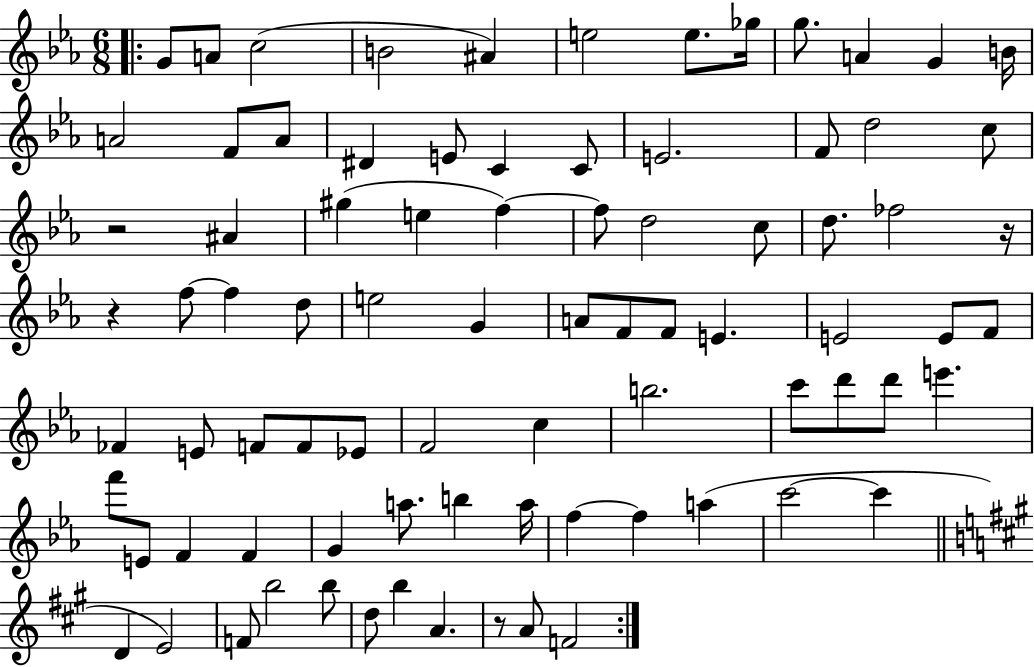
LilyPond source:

{
  \clef treble
  \numericTimeSignature
  \time 6/8
  \key ees \major
  \repeat volta 2 { \bar ".|:" g'8 a'8 c''2( | b'2 ais'4) | e''2 e''8. ges''16 | g''8. a'4 g'4 b'16 | \break a'2 f'8 a'8 | dis'4 e'8 c'4 c'8 | e'2. | f'8 d''2 c''8 | \break r2 ais'4 | gis''4( e''4 f''4~) | f''8 d''2 c''8 | d''8. fes''2 r16 | \break r4 f''8~ f''4 d''8 | e''2 g'4 | a'8 f'8 f'8 e'4. | e'2 e'8 f'8 | \break fes'4 e'8 f'8 f'8 ees'8 | f'2 c''4 | b''2. | c'''8 d'''8 d'''8 e'''4. | \break f'''8 e'8 f'4 f'4 | g'4 a''8. b''4 a''16 | f''4~ f''4 a''4( | c'''2~ c'''4 | \break \bar "||" \break \key a \major d'4 e'2) | f'8 b''2 b''8 | d''8 b''4 a'4. | r8 a'8 f'2 | \break }
}